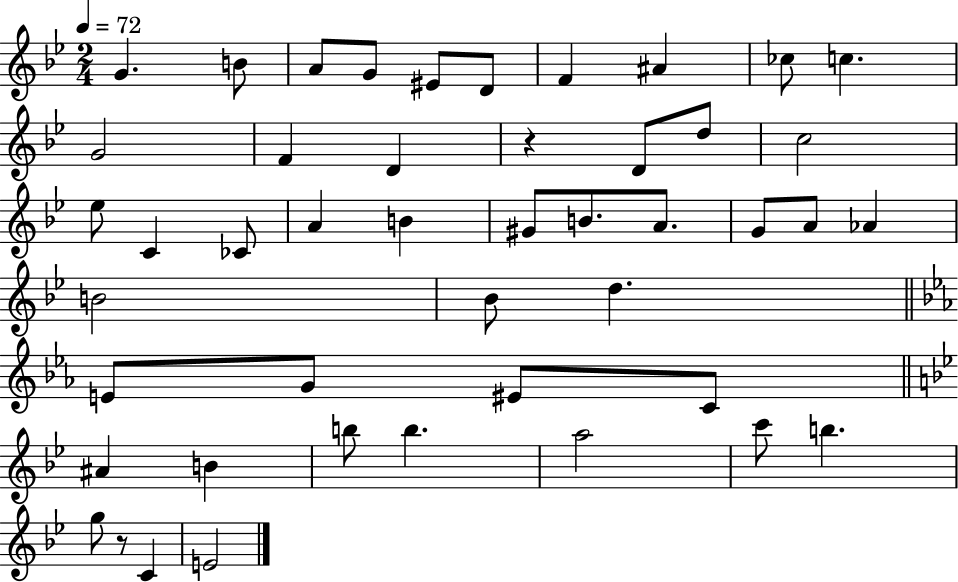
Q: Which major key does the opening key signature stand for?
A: Bb major